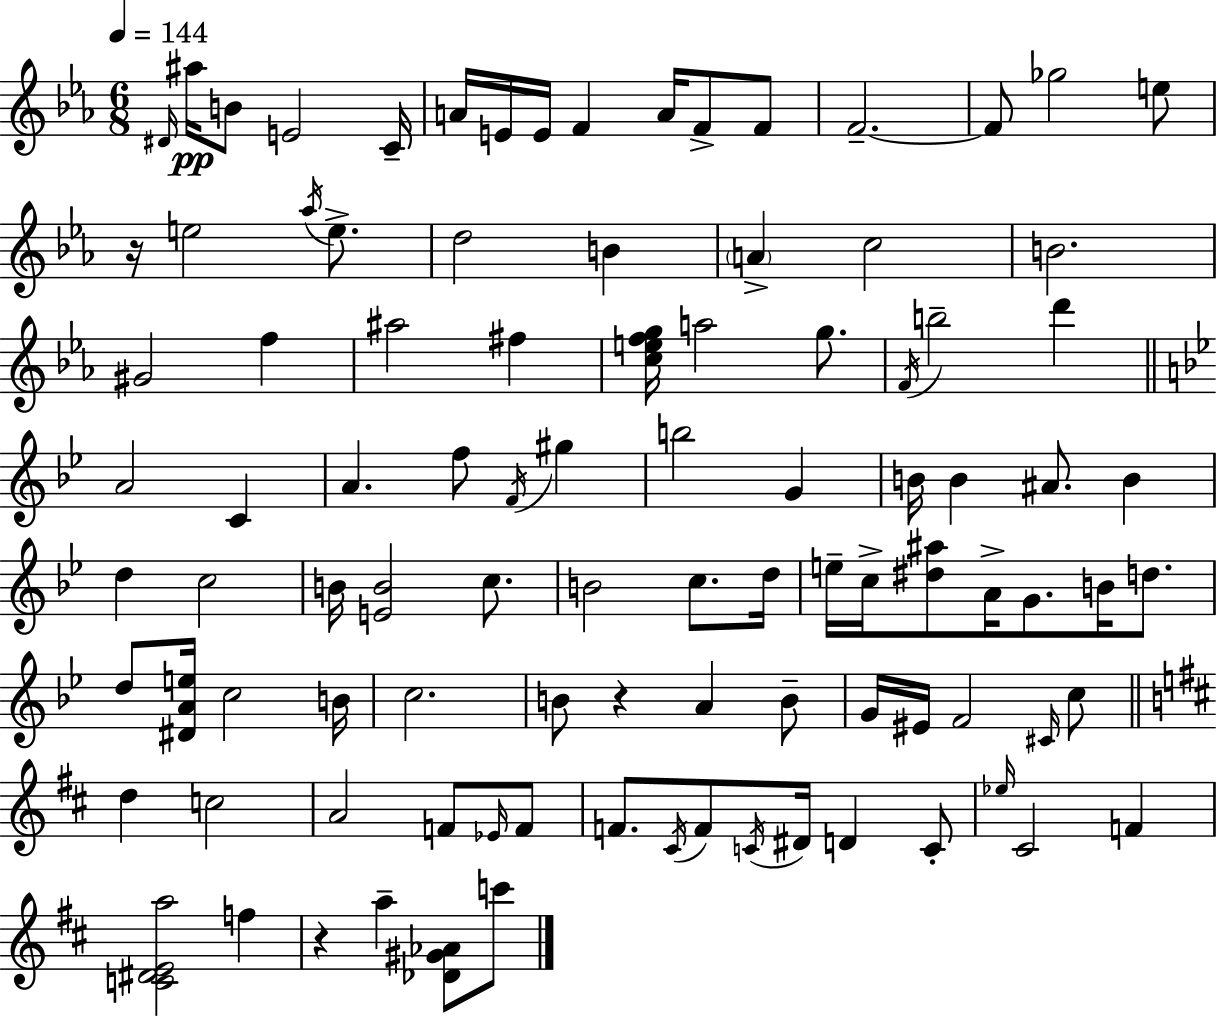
{D#4/s} A#5/s B4/e E4/h C4/s A4/s E4/s E4/s F4/q A4/s F4/e F4/e F4/h. F4/e Gb5/h E5/e R/s E5/h {Ab5/s} E5/e. D5/h B4/q A4/q C5/h B4/h. G#4/h F5/q A#5/h F#5/q [C5,E5,F5,G5]/s A5/h G5/e. {F4/s} B5/h D6/q A4/h C4/q A4/q. F5/e {F4/s} G#5/q B5/h G4/q B4/s B4/q A#4/e. B4/q D5/q C5/h B4/s [E4,B4]/h C5/e. B4/h C5/e. D5/s E5/s C5/s [D#5,A#5]/e A4/s G4/e. B4/s D5/e. D5/e [D#4,A4,E5]/s C5/h B4/s C5/h. B4/e R/q A4/q B4/e G4/s E#4/s F4/h {C#4/s} C5/e D5/q C5/h A4/h F4/e {Eb4/s} F4/e F4/e. {C#4/s} F4/e {C4/s} D#4/s D4/q C4/e {Eb5/s} C#4/h F4/q [C4,D#4,E4,A5]/h F5/q R/q A5/q [Db4,G#4,Ab4]/e C6/e